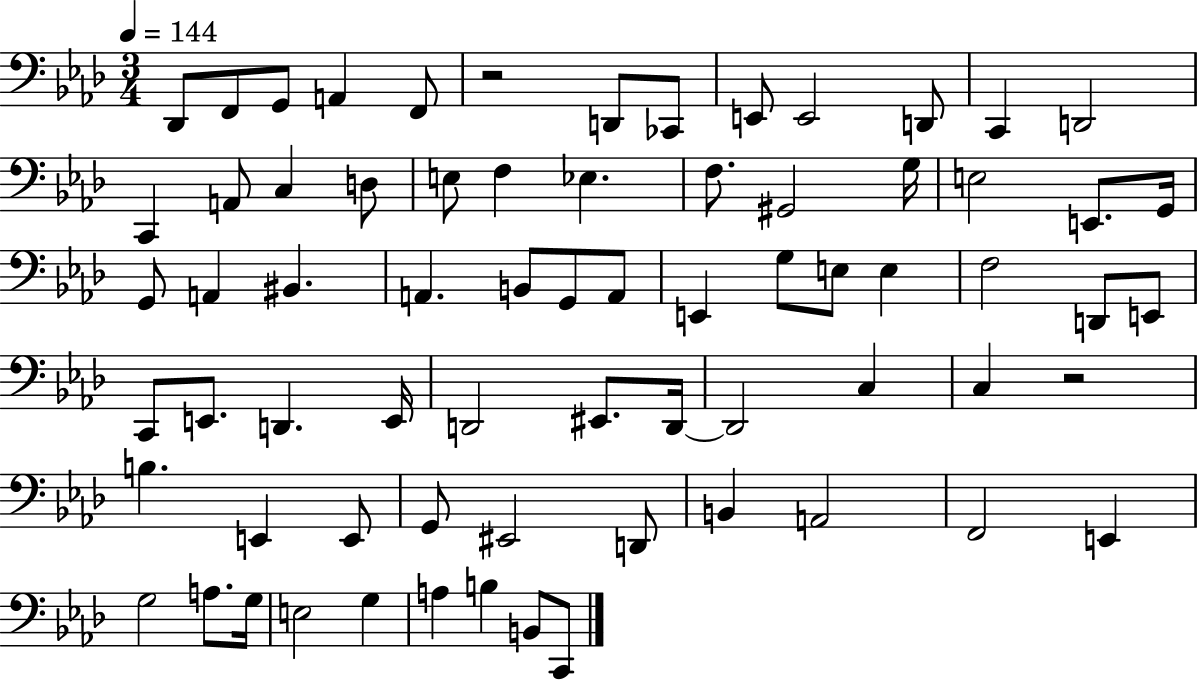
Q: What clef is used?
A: bass